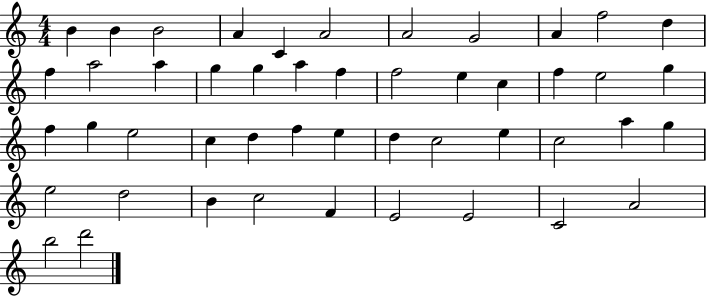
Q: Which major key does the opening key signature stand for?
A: C major